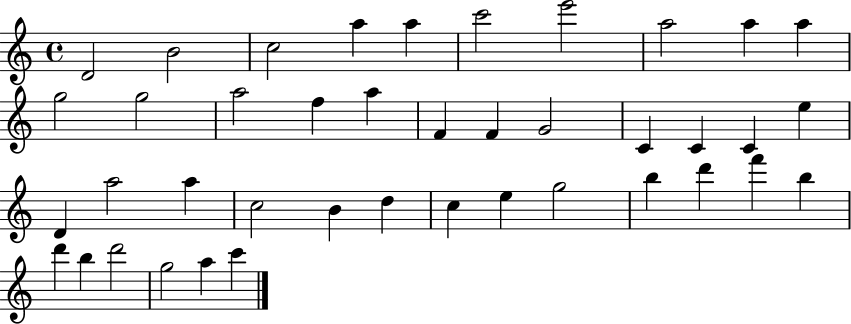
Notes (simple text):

D4/h B4/h C5/h A5/q A5/q C6/h E6/h A5/h A5/q A5/q G5/h G5/h A5/h F5/q A5/q F4/q F4/q G4/h C4/q C4/q C4/q E5/q D4/q A5/h A5/q C5/h B4/q D5/q C5/q E5/q G5/h B5/q D6/q F6/q B5/q D6/q B5/q D6/h G5/h A5/q C6/q